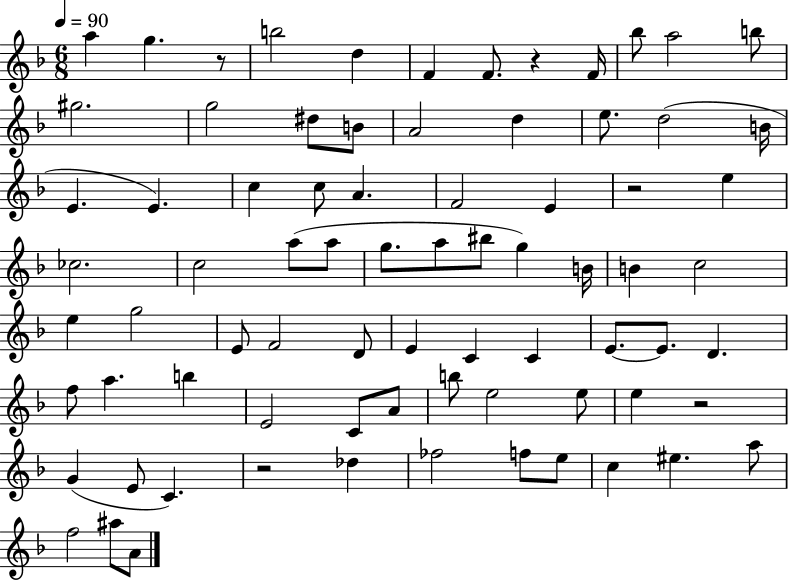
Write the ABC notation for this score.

X:1
T:
M:6/8
L:1/8
Q:1/4=90
K:F
a2 g3 z | =b4 d2 | F2 F3/2 z2 F/2 | b a4 =b |
^g6 | g4 ^d =B | A4 d2 | e3/2 (d4 =B/2 |
E3 E3) | c2 c A3 | F4 E2 | z4 e2 |
_c6 | c4 (a a | g3/2 a ^b g2) =B/2 | =B2 c4 |
e2 g4 | E F4 D | E2 C2 C2 | E3/2- E3/2 D3 |
f a3 =b2 | E4 C A | =b e4 e | e2 z4 |
(G2 E C3) | z4 _d2 | _f4 =f e | c2 ^e3 a |
f4 ^a =A |]